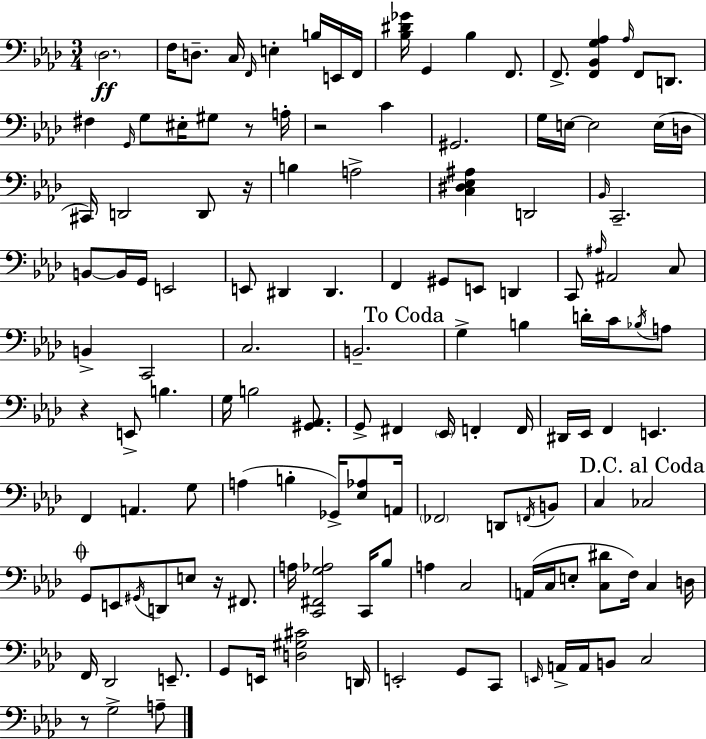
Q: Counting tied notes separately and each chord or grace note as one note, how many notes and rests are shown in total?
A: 135